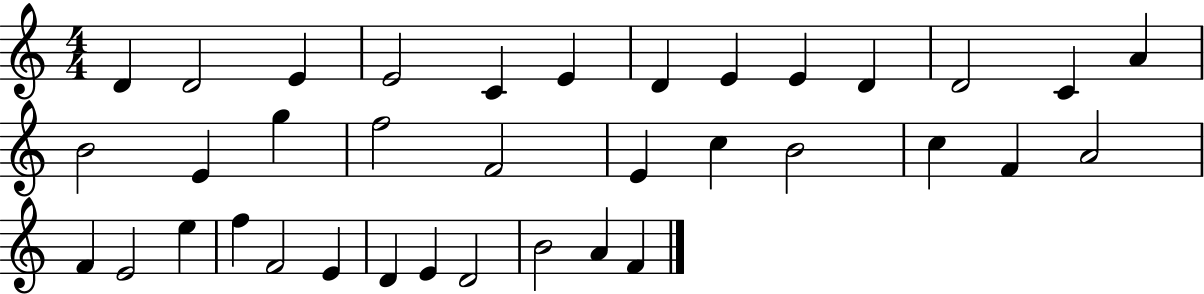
D4/q D4/h E4/q E4/h C4/q E4/q D4/q E4/q E4/q D4/q D4/h C4/q A4/q B4/h E4/q G5/q F5/h F4/h E4/q C5/q B4/h C5/q F4/q A4/h F4/q E4/h E5/q F5/q F4/h E4/q D4/q E4/q D4/h B4/h A4/q F4/q